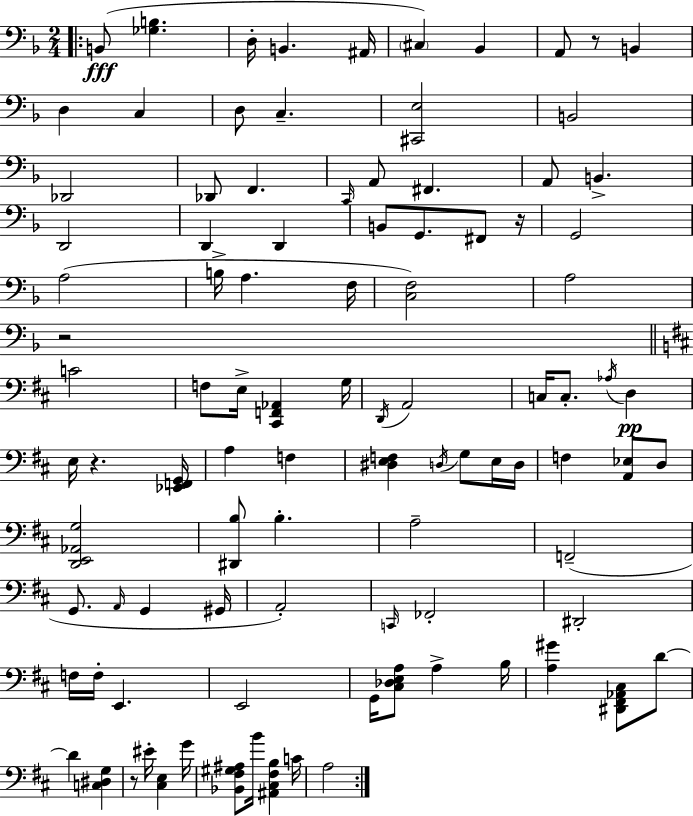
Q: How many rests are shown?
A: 5